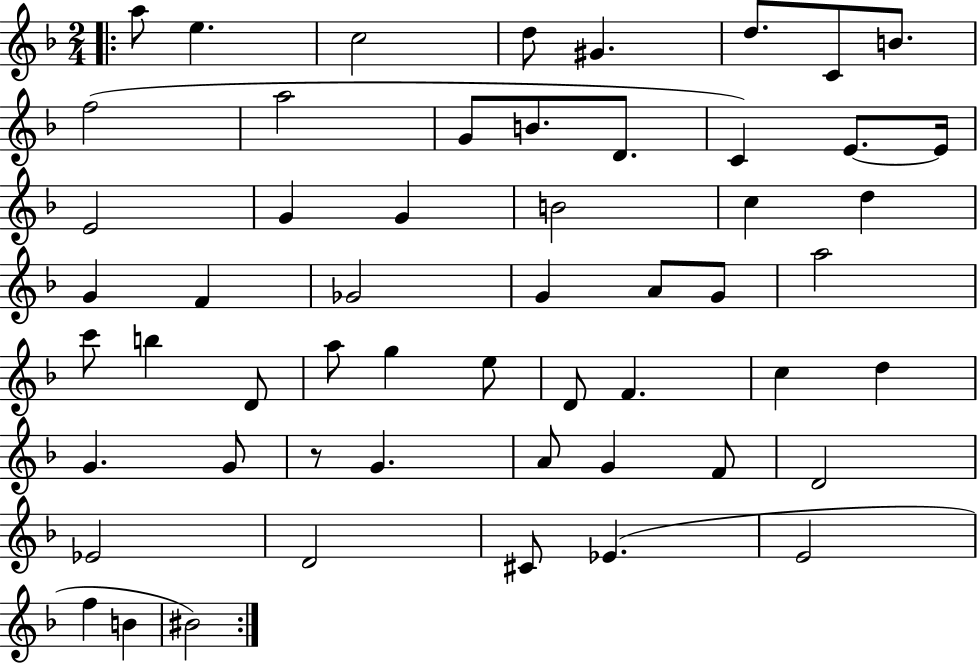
{
  \clef treble
  \numericTimeSignature
  \time 2/4
  \key f \major
  \repeat volta 2 { \bar ".|:" a''8 e''4. | c''2 | d''8 gis'4. | d''8. c'8 b'8. | \break f''2( | a''2 | g'8 b'8. d'8. | c'4) e'8.~ e'16 | \break e'2 | g'4 g'4 | b'2 | c''4 d''4 | \break g'4 f'4 | ges'2 | g'4 a'8 g'8 | a''2 | \break c'''8 b''4 d'8 | a''8 g''4 e''8 | d'8 f'4. | c''4 d''4 | \break g'4. g'8 | r8 g'4. | a'8 g'4 f'8 | d'2 | \break ees'2 | d'2 | cis'8 ees'4.( | e'2 | \break f''4 b'4 | bis'2) | }
}